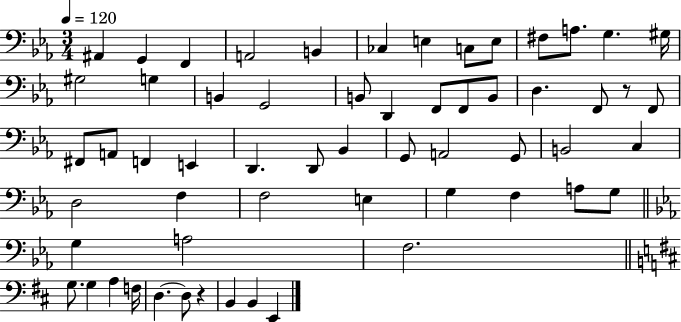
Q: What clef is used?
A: bass